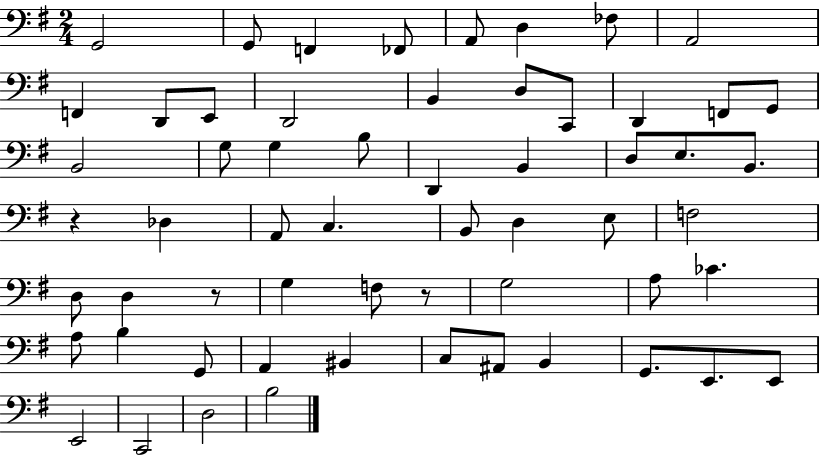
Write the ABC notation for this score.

X:1
T:
M:2/4
L:1/8
K:G clef=bass
G,,4 | G,, =F,,2 _F,, | A,, D,2 _F, | A,,4 |
=F,,2 D,, E,, | D,,4 | B,,2 D, C,, | D,,2 =F,, G,, |
B,,4 | G, G,2 B, | D,,2 B,,2 | D, E,3/2 B,,3/2 |
z2 _D,2 | A,, C,3 | B,, D,2 E, | =F,4 |
D, D,2 z | G,2 =F, z | G,4 | A, _C3 |
A, B,2 G,, | A,,2 ^B,,2 | C, ^A,, B,,2 | G,,3/2 E,,3/2 E,, |
E,,4 | C,,4 | D,4 | B,4 |]